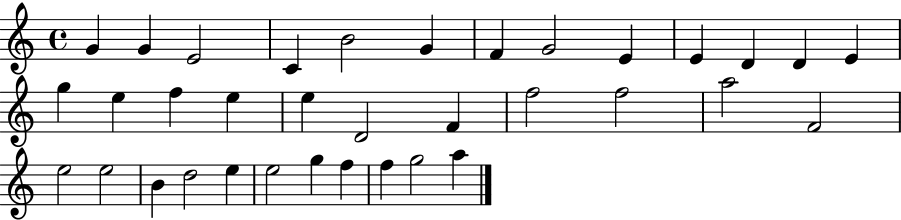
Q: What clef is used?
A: treble